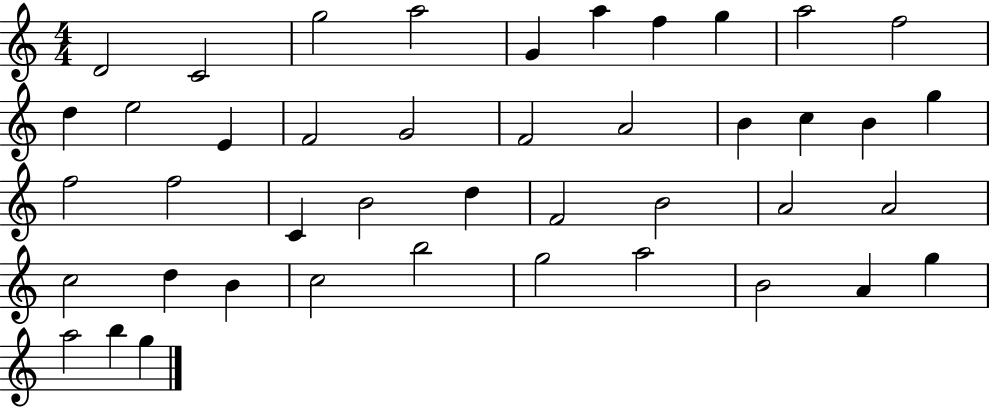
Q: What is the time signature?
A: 4/4